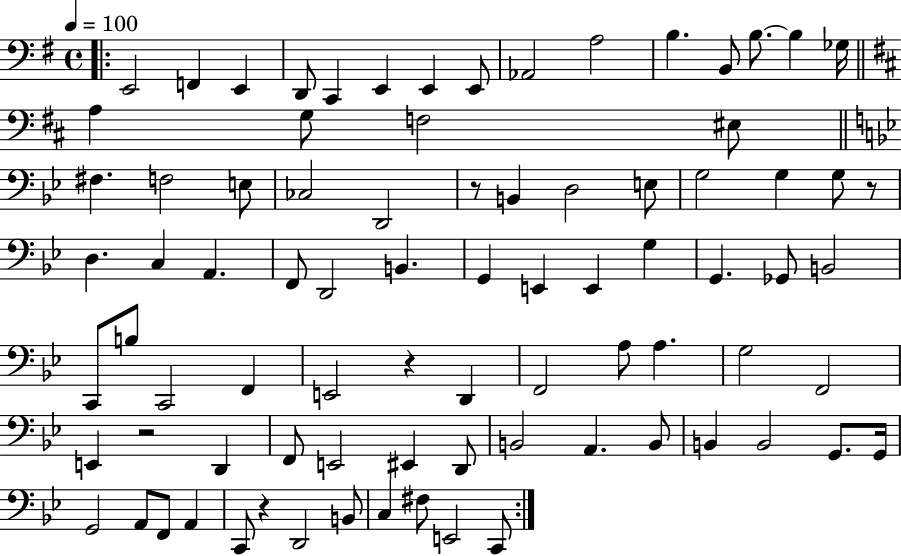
{
  \clef bass
  \time 4/4
  \defaultTimeSignature
  \key g \major
  \tempo 4 = 100
  \repeat volta 2 { \bar ".|:" e,2 f,4 e,4 | d,8 c,4 e,4 e,4 e,8 | aes,2 a2 | b4. b,8 b8.~ b4 ges16 | \break \bar "||" \break \key d \major a4 g8 f2 eis8 | \bar "||" \break \key bes \major fis4. f2 e8 | ces2 d,2 | r8 b,4 d2 e8 | g2 g4 g8 r8 | \break d4. c4 a,4. | f,8 d,2 b,4. | g,4 e,4 e,4 g4 | g,4. ges,8 b,2 | \break c,8 b8 c,2 f,4 | e,2 r4 d,4 | f,2 a8 a4. | g2 f,2 | \break e,4 r2 d,4 | f,8 e,2 eis,4 d,8 | b,2 a,4. b,8 | b,4 b,2 g,8. g,16 | \break g,2 a,8 f,8 a,4 | c,8 r4 d,2 b,8 | c4 fis8 e,2 c,8 | }
}